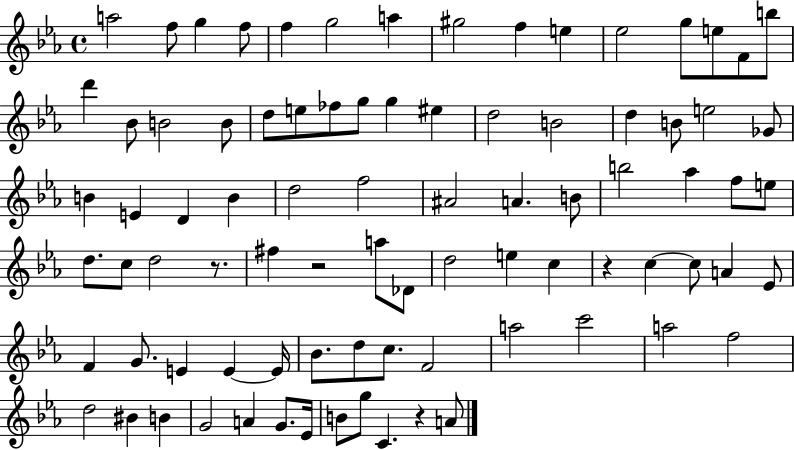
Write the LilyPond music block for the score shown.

{
  \clef treble
  \time 4/4
  \defaultTimeSignature
  \key ees \major
  a''2 f''8 g''4 f''8 | f''4 g''2 a''4 | gis''2 f''4 e''4 | ees''2 g''8 e''8 f'8 b''8 | \break d'''4 bes'8 b'2 b'8 | d''8 e''8 fes''8 g''8 g''4 eis''4 | d''2 b'2 | d''4 b'8 e''2 ges'8 | \break b'4 e'4 d'4 b'4 | d''2 f''2 | ais'2 a'4. b'8 | b''2 aes''4 f''8 e''8 | \break d''8. c''8 d''2 r8. | fis''4 r2 a''8 des'8 | d''2 e''4 c''4 | r4 c''4~ c''8 a'4 ees'8 | \break f'4 g'8. e'4 e'4~ e'16 | bes'8. d''8 c''8. f'2 | a''2 c'''2 | a''2 f''2 | \break d''2 bis'4 b'4 | g'2 a'4 g'8. ees'16 | b'8 g''8 c'4. r4 a'8 | \bar "|."
}